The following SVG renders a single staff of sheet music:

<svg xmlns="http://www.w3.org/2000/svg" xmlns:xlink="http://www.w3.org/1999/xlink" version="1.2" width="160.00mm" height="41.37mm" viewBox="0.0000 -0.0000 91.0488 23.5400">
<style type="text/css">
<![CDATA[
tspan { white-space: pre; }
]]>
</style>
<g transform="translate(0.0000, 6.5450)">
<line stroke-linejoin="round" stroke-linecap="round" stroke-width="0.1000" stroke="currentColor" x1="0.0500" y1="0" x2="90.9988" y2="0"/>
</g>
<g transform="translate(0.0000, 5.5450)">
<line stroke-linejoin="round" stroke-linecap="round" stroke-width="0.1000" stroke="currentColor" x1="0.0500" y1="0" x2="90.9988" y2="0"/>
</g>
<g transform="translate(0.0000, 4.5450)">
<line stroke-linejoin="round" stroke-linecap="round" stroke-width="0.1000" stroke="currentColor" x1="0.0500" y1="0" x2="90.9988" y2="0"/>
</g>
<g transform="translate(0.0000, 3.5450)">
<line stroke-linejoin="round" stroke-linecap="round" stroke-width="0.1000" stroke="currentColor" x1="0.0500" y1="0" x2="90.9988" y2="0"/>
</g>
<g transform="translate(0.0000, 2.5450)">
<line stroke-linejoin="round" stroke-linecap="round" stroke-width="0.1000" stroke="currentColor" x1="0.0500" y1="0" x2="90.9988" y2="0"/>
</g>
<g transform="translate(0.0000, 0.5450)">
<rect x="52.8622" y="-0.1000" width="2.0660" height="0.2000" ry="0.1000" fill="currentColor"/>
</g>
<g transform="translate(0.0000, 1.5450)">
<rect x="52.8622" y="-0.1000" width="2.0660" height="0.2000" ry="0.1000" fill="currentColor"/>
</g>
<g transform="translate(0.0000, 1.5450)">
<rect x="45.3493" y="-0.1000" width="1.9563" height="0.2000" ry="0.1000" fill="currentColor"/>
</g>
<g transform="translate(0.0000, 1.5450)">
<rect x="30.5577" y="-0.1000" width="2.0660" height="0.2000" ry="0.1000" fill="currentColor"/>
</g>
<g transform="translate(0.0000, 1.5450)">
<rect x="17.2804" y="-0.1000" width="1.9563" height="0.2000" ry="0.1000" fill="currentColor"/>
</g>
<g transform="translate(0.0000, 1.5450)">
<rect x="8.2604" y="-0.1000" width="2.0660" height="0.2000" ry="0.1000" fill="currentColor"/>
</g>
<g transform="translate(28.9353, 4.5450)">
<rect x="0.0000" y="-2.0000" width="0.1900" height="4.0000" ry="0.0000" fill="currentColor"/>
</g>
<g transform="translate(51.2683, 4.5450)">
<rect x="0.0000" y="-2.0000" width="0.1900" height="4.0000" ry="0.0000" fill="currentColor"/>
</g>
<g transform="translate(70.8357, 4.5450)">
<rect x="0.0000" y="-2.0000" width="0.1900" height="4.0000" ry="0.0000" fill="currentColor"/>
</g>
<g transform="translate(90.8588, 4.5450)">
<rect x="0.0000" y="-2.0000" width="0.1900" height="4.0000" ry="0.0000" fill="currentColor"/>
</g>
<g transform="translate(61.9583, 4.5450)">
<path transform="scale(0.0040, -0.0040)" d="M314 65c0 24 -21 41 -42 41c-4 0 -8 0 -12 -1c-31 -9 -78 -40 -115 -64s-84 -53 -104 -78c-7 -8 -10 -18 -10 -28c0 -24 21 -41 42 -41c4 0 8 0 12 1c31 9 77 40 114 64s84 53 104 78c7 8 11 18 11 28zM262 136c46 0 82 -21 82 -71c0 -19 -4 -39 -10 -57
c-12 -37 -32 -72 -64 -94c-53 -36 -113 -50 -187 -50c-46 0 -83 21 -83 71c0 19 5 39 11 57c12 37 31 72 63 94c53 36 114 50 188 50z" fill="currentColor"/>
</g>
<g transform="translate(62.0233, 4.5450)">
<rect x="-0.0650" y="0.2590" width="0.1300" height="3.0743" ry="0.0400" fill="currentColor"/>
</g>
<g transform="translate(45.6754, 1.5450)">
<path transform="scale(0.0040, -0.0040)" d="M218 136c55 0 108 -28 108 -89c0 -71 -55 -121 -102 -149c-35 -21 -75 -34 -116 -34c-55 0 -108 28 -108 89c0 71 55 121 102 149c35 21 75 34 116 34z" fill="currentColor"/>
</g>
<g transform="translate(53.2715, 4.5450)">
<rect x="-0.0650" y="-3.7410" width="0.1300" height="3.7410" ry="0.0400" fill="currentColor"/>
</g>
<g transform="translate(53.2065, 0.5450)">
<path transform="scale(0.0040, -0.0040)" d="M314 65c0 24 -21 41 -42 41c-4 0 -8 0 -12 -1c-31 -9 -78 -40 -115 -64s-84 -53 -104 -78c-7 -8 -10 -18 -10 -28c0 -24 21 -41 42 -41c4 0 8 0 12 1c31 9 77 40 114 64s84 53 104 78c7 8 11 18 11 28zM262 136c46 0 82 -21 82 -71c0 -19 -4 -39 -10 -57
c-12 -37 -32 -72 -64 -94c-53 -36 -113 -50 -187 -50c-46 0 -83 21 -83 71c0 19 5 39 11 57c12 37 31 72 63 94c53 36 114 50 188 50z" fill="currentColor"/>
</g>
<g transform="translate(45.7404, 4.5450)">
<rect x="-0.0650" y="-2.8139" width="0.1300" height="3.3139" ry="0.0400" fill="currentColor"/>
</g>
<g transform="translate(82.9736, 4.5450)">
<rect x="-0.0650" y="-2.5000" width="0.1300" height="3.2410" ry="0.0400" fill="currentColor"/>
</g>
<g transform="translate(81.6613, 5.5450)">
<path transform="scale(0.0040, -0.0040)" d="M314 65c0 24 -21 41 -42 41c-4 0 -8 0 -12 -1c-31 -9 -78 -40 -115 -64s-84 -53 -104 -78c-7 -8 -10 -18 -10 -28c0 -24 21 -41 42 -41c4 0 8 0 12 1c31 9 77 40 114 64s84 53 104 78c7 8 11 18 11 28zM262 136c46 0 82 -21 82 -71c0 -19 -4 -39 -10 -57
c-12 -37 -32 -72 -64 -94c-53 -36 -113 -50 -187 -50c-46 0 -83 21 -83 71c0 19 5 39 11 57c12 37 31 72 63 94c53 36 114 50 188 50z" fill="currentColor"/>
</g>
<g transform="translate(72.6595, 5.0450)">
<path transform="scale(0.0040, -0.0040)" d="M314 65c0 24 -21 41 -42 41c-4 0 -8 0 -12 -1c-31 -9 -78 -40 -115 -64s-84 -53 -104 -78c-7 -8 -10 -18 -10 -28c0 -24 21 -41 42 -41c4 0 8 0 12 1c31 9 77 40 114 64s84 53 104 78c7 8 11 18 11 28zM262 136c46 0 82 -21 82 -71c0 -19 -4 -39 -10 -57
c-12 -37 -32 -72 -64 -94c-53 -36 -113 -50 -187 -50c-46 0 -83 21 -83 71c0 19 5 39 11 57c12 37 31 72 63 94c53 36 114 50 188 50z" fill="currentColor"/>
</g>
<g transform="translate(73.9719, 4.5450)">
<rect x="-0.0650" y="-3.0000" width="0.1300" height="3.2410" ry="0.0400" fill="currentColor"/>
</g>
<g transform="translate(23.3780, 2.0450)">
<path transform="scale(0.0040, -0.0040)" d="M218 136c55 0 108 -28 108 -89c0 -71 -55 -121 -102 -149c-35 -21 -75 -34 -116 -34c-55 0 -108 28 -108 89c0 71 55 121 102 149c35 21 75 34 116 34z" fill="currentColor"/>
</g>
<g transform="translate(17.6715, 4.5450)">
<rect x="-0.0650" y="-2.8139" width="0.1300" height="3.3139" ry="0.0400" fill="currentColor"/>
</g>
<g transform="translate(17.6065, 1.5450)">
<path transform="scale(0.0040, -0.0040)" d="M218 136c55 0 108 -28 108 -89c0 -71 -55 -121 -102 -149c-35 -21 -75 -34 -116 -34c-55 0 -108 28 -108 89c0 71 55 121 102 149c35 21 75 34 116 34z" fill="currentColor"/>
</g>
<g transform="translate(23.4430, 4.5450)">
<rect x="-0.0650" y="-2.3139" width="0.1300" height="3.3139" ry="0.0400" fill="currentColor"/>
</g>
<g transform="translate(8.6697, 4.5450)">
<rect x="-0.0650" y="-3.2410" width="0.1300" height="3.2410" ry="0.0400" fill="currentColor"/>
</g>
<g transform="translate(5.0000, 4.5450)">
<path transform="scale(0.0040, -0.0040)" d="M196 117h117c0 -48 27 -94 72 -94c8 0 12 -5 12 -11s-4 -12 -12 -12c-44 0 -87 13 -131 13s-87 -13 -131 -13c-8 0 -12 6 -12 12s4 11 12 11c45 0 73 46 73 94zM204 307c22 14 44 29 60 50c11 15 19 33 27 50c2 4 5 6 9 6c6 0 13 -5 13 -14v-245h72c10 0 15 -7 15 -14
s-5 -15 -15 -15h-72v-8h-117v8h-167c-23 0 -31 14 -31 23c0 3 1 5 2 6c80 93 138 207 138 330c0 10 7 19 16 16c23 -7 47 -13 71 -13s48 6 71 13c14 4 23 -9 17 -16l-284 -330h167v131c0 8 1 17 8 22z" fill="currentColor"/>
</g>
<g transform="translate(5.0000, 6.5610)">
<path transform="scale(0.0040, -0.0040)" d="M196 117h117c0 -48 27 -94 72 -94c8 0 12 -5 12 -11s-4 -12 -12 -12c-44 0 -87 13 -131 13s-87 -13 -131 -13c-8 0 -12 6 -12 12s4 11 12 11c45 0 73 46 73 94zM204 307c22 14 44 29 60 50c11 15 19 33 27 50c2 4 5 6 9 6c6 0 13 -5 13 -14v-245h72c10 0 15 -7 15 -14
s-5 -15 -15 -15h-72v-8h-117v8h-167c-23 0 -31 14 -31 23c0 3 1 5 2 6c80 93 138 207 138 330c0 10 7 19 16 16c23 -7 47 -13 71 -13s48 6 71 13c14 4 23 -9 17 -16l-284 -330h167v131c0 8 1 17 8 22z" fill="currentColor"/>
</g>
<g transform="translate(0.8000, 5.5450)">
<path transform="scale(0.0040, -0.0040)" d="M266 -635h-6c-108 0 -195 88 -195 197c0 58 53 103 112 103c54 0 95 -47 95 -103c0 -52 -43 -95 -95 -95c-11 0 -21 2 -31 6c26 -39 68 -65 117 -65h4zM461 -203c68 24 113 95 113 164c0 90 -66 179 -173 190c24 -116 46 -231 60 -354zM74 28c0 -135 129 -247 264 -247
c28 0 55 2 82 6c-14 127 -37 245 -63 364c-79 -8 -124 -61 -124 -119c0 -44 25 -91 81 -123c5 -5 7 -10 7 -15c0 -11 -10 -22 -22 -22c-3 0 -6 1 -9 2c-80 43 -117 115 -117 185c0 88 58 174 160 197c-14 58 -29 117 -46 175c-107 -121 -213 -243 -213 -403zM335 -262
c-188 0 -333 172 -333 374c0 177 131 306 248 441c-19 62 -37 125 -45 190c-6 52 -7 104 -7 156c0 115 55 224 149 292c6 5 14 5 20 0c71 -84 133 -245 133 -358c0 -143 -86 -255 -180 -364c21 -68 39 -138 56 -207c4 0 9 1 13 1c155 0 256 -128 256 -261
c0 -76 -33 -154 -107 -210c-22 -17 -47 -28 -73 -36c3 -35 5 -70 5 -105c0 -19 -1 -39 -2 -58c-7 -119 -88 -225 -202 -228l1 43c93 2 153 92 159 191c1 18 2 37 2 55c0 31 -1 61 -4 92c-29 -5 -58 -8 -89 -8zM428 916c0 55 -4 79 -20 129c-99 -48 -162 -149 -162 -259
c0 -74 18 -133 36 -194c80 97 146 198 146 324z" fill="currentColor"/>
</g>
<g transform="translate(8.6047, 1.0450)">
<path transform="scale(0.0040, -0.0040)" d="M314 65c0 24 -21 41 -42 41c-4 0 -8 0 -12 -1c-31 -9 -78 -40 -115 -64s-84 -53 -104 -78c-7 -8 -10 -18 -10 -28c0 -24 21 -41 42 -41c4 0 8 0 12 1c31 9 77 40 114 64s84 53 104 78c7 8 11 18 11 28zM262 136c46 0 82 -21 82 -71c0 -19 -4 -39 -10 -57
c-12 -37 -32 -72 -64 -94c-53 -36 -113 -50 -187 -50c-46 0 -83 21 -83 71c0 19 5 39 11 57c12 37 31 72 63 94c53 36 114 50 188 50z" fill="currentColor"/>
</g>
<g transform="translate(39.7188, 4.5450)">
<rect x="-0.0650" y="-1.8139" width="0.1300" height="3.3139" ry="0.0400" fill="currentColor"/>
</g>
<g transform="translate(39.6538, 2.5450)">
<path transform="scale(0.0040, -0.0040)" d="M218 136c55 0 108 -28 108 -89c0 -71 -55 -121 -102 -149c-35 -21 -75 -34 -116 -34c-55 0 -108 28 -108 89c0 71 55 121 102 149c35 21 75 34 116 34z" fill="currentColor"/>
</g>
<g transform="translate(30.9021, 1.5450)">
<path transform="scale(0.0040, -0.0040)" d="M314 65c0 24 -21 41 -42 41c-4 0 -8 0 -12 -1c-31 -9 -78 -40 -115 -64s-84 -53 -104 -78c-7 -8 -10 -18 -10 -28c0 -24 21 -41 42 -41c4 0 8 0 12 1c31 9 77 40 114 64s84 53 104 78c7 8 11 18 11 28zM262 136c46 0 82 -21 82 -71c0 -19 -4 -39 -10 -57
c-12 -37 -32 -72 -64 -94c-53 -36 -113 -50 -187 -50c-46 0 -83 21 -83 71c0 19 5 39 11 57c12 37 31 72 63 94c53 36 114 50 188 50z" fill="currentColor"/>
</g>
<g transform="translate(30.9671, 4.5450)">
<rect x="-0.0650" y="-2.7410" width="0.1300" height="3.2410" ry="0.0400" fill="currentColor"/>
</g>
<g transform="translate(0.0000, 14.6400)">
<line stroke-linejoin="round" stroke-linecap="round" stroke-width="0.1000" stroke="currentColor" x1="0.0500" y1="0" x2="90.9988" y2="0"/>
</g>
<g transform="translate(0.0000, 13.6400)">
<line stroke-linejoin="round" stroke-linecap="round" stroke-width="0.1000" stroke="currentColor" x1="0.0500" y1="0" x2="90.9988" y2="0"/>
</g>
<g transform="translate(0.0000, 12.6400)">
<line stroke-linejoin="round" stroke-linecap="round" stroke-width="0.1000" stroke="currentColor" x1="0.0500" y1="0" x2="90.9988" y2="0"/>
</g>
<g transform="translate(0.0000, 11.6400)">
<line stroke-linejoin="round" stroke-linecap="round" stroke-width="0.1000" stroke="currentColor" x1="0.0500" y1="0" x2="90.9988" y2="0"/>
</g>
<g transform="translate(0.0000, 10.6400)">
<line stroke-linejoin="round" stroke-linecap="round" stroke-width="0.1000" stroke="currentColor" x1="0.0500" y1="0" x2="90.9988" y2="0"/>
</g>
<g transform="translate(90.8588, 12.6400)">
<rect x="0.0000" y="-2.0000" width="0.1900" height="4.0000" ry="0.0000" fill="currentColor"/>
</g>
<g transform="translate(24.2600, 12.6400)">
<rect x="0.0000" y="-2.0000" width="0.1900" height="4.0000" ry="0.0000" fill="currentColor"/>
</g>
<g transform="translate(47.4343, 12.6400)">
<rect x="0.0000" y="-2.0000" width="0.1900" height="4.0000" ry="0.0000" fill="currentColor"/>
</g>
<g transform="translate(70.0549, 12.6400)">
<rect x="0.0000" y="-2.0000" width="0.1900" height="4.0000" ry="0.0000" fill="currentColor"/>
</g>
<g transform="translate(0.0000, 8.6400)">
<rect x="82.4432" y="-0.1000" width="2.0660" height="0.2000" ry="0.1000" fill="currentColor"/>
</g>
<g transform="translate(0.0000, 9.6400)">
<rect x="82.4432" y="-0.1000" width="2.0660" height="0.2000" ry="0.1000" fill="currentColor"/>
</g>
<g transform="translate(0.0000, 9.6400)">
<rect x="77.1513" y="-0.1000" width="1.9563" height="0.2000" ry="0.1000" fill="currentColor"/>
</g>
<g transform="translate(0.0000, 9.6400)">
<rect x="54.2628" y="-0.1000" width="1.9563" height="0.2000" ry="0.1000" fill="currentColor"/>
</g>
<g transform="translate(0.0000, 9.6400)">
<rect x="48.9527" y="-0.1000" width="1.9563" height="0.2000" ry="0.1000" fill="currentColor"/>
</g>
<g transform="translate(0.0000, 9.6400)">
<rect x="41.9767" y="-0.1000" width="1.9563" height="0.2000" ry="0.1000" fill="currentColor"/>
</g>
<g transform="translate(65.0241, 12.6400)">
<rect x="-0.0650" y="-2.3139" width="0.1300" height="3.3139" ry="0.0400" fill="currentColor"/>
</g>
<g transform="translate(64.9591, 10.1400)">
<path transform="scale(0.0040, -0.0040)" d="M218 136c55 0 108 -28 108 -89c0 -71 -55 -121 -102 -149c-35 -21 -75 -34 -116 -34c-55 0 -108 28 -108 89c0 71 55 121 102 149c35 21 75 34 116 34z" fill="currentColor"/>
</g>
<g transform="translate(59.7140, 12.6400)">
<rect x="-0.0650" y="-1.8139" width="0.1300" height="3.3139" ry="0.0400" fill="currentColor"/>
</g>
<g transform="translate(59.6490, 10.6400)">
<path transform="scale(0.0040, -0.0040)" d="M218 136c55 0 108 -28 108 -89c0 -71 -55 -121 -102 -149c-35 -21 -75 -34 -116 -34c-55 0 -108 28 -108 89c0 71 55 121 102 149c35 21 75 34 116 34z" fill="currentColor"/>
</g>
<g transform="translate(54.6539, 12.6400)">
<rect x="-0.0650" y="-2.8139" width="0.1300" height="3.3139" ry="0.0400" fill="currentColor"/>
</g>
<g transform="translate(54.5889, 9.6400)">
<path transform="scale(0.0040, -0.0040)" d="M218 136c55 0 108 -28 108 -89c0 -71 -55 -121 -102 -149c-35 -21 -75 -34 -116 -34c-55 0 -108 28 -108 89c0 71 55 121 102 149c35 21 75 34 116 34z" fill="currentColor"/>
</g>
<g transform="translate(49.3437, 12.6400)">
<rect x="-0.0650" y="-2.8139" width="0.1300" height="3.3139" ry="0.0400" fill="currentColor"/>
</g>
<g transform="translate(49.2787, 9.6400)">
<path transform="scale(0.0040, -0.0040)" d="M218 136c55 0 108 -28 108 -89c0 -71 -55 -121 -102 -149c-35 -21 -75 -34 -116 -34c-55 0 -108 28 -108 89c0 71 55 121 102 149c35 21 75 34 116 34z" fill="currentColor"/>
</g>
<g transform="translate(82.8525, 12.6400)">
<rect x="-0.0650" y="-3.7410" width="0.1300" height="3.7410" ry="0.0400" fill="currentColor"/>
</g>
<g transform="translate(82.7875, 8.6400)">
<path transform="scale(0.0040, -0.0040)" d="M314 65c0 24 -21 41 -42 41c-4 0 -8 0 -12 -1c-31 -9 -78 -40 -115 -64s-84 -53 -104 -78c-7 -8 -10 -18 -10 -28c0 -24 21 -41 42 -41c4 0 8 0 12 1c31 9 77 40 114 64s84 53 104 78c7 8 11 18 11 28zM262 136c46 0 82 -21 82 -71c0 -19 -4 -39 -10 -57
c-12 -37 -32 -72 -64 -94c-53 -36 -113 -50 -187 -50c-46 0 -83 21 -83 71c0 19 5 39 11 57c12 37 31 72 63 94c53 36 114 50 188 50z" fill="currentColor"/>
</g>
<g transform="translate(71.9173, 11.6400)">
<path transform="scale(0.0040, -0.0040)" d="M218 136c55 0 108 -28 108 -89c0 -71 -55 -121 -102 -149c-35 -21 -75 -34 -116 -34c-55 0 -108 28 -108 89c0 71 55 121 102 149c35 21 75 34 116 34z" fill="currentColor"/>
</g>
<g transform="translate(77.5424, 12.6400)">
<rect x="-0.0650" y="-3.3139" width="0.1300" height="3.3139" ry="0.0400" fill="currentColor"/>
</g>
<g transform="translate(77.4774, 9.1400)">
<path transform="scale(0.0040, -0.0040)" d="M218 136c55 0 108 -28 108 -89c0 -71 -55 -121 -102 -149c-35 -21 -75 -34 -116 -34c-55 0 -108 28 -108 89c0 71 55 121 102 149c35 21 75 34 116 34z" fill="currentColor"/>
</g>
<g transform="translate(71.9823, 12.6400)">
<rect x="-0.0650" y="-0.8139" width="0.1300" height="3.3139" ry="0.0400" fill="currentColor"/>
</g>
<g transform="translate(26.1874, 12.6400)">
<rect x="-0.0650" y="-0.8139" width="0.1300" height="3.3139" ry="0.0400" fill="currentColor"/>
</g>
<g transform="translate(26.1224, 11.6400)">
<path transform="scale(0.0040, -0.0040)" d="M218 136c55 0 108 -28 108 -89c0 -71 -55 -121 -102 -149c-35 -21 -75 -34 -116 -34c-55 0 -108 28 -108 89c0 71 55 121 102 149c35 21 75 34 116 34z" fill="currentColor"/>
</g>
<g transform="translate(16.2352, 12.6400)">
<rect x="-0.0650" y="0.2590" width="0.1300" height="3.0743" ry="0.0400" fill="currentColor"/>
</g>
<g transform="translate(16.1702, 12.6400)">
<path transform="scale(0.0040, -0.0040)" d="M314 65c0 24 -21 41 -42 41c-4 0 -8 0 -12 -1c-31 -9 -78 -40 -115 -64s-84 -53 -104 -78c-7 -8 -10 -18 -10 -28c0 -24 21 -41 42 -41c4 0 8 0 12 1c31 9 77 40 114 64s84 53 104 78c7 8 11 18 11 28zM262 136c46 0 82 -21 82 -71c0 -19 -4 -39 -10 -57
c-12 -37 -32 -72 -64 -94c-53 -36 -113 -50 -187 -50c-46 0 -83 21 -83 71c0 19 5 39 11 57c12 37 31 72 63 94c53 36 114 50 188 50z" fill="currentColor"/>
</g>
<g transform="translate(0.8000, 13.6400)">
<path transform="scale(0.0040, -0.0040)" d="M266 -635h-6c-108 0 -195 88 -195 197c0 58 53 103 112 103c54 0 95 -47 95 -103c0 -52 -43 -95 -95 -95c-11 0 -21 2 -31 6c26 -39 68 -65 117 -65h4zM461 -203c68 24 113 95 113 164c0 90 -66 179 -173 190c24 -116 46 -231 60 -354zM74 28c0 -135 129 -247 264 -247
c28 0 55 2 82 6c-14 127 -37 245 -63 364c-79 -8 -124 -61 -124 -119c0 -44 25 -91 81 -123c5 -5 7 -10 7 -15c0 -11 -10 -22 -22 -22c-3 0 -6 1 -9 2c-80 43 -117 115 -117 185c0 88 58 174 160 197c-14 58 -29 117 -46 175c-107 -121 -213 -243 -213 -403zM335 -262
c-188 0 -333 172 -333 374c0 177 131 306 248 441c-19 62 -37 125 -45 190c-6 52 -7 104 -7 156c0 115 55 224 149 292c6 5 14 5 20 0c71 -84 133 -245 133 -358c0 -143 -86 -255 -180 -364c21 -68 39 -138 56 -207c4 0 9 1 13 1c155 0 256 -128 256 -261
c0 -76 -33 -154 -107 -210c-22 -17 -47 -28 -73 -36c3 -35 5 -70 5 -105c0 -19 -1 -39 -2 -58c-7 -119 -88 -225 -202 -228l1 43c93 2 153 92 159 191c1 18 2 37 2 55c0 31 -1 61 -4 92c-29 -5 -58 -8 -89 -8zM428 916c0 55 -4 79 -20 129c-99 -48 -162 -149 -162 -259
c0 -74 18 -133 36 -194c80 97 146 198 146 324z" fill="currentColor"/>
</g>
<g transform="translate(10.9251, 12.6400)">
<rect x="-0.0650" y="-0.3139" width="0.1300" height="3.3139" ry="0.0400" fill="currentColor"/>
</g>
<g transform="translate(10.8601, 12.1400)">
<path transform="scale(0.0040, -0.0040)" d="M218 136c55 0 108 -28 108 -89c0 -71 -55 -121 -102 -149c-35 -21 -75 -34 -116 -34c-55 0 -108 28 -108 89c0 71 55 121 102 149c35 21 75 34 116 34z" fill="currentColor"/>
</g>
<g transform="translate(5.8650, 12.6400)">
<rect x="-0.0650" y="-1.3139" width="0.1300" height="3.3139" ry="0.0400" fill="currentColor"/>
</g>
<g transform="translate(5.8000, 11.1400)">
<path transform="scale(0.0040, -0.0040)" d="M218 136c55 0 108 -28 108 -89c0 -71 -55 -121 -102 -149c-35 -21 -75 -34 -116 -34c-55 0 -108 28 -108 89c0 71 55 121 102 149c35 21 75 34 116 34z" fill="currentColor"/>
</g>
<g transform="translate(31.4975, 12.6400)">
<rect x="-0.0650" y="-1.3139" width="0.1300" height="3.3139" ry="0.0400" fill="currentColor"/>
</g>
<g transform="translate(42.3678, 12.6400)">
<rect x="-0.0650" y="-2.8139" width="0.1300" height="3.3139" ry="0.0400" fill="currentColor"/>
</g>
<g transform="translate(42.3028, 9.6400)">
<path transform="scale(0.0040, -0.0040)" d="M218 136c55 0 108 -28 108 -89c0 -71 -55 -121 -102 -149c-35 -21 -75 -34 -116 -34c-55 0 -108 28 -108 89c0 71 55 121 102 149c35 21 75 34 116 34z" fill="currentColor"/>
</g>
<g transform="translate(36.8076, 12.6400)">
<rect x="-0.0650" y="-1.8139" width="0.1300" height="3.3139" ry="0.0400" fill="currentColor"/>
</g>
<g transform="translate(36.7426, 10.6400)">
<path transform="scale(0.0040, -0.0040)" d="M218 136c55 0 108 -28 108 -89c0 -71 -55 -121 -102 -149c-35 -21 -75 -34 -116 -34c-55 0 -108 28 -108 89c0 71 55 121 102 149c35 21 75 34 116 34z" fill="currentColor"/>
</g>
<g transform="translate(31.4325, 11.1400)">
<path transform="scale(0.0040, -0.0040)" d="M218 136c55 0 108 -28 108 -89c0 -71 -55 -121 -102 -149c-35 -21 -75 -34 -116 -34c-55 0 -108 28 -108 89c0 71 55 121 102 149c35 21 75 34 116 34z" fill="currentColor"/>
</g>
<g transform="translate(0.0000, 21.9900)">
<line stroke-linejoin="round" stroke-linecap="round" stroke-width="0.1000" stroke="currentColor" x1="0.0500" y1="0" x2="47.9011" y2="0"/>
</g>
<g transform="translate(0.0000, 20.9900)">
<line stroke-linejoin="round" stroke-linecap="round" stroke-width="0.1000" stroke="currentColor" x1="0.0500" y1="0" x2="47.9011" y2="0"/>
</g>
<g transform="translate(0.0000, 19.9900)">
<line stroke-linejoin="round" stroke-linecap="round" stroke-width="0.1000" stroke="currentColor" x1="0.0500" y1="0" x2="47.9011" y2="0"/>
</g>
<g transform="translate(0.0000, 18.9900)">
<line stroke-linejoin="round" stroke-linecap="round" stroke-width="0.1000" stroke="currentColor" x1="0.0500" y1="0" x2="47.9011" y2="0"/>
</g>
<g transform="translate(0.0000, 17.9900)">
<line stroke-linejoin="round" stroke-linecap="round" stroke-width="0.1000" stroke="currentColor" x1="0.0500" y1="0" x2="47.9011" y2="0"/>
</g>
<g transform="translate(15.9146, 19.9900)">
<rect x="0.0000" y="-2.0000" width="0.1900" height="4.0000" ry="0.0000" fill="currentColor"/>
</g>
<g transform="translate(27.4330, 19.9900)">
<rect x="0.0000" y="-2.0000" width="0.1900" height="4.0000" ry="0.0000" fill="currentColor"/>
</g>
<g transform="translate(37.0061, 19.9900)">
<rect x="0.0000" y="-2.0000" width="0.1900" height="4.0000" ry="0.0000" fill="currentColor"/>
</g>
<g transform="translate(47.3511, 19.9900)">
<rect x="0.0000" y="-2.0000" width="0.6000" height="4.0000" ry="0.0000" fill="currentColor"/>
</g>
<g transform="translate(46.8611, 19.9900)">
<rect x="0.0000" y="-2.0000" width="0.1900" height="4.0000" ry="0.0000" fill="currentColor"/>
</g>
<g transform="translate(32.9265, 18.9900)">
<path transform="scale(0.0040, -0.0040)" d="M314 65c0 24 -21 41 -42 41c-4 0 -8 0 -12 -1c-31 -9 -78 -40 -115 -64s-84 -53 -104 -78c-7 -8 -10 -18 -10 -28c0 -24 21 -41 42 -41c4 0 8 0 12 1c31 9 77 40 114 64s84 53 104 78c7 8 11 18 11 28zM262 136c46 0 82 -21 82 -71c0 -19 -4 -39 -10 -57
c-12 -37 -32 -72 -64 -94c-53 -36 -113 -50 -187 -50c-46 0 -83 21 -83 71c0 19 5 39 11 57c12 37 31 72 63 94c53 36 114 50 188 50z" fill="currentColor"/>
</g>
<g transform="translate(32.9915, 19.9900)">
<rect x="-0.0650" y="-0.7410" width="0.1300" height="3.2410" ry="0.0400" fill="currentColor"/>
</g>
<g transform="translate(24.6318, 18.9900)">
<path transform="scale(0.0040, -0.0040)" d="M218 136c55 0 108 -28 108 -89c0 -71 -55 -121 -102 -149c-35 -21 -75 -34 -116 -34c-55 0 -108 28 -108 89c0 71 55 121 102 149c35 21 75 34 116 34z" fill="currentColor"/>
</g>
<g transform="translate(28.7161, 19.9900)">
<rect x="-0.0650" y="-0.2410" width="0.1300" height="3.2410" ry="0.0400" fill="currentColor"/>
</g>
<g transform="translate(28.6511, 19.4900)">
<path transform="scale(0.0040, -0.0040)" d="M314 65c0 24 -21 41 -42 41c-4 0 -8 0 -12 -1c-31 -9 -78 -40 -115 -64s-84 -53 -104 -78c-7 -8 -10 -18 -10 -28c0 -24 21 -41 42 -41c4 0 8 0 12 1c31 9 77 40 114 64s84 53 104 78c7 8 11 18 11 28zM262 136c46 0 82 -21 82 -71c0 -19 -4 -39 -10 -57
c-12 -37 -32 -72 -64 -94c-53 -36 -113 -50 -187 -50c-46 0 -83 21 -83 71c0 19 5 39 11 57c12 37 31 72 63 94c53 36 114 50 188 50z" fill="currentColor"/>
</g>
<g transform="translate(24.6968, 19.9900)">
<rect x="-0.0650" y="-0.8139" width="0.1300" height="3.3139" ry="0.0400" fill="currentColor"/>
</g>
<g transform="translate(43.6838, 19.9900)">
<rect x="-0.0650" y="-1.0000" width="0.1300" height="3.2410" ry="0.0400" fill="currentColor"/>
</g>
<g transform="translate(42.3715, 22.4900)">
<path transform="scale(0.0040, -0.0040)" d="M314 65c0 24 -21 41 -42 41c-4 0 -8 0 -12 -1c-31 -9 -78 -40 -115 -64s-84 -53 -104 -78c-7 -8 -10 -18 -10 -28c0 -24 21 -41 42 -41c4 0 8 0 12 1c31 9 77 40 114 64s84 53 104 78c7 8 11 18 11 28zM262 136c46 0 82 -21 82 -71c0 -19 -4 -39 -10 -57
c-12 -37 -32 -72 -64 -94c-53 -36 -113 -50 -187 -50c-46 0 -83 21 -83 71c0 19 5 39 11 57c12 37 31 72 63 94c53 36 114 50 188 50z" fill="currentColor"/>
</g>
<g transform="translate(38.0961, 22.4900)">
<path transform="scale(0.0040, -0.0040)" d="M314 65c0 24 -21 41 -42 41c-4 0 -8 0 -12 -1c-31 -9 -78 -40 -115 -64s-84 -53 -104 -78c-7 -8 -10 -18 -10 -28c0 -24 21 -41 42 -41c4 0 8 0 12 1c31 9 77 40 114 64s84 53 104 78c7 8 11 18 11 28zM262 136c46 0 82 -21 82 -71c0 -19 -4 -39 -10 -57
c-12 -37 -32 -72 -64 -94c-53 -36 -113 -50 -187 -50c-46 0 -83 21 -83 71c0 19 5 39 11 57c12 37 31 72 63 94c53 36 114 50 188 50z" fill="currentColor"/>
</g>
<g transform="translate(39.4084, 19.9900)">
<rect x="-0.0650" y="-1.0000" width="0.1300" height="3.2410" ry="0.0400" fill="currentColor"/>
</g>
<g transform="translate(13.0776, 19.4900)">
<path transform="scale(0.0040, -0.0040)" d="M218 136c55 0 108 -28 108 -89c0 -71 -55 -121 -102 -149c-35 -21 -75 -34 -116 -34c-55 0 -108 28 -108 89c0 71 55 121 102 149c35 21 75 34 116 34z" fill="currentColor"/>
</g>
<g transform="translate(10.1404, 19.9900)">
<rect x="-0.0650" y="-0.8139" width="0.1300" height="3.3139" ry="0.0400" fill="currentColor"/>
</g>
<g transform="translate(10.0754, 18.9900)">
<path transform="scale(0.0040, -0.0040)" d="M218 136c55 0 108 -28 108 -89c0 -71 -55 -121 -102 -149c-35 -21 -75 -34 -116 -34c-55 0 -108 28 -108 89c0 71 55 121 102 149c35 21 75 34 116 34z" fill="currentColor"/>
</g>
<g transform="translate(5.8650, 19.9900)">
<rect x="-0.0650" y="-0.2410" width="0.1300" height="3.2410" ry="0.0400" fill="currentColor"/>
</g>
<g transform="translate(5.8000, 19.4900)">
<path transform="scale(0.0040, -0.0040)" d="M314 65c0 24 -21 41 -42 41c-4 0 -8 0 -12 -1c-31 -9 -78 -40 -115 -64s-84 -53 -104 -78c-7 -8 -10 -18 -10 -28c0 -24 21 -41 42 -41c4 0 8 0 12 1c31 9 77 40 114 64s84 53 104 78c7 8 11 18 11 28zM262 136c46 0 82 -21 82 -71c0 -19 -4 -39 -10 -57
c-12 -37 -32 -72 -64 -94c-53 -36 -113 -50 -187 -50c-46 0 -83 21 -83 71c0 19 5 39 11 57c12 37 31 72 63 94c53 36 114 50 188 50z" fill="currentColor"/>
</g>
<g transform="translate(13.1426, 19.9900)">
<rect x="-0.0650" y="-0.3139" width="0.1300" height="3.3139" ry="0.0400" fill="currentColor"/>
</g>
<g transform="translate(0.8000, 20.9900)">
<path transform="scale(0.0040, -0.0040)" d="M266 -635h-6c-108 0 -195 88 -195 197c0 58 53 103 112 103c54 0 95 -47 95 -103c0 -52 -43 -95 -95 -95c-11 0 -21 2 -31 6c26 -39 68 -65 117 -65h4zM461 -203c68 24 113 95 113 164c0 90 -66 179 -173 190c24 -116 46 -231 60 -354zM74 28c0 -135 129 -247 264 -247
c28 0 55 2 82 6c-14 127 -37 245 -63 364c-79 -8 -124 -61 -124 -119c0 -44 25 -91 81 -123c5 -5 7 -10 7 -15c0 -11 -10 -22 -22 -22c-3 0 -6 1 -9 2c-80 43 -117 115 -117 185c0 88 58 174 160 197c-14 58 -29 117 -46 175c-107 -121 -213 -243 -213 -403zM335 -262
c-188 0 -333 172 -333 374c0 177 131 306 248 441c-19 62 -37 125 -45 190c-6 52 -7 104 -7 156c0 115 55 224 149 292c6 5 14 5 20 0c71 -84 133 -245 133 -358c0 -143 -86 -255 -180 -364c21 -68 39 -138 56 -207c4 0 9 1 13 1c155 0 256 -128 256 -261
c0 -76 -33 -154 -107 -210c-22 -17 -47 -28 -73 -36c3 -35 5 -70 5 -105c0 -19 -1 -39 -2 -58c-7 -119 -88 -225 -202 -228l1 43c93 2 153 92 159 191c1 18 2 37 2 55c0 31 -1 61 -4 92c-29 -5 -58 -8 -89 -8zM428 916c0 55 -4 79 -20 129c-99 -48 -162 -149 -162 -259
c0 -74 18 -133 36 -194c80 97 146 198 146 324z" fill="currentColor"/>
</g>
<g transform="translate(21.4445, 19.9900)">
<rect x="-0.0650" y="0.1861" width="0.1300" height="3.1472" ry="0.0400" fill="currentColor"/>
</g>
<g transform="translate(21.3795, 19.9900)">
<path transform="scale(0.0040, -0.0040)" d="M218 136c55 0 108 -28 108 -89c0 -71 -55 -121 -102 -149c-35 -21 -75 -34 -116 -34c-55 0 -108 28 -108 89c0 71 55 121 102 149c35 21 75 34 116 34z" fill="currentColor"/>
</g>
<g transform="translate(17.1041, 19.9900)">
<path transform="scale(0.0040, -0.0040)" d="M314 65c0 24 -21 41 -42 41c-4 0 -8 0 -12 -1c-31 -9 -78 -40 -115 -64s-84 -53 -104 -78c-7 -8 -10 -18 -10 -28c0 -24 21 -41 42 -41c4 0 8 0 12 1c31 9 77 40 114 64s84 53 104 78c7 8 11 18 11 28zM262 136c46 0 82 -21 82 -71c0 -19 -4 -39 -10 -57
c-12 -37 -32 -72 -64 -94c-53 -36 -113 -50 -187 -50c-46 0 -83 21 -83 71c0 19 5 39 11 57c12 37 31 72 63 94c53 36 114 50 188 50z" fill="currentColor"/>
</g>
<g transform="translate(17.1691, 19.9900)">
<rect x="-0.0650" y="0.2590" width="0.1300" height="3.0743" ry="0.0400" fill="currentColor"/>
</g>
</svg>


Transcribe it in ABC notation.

X:1
T:
M:4/4
L:1/8
K:C
b4 a2 g2 | a4 f2 a2 | c'4 B4 | A4 G4 |
e2 c2 B4 | d2 e2 f2 a2 | a2 a2 f2 g2 | d2 b2 c'4 |
c4 d2 c2 | B4 B2 d2 | c4 d4 | D4 D4 |]